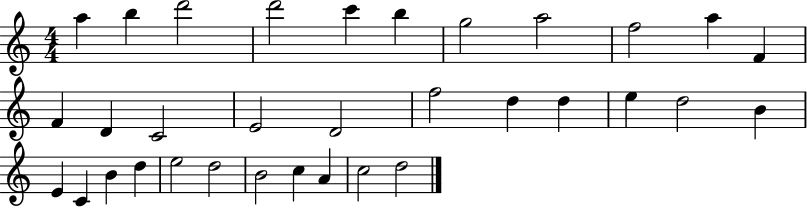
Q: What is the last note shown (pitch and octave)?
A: D5